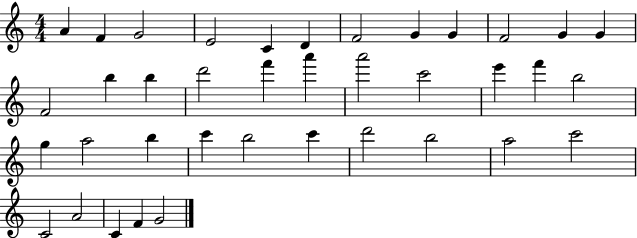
X:1
T:
M:4/4
L:1/8
K:C
A2 F2 G4 | E4 C2 D2 | F4 G2 G2 | F4 G2 G2 |
F4 b2 b2 | d'4 f'2 a'2 | a'4 c'4 | e'2 f'2 b4 |
g2 a4 b2 | c'2 b4 c'2 | d'4 b4 | a4 c'4 |
C4 A4 | C2 F2 G4 |]